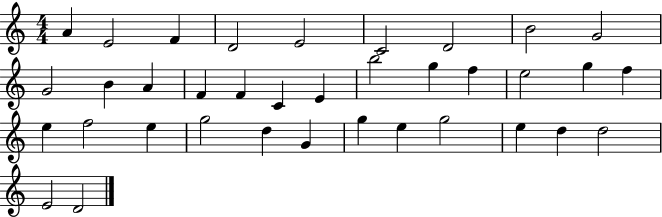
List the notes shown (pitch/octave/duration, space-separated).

A4/q E4/h F4/q D4/h E4/h C4/h D4/h B4/h G4/h G4/h B4/q A4/q F4/q F4/q C4/q E4/q B5/h G5/q F5/q E5/h G5/q F5/q E5/q F5/h E5/q G5/h D5/q G4/q G5/q E5/q G5/h E5/q D5/q D5/h E4/h D4/h